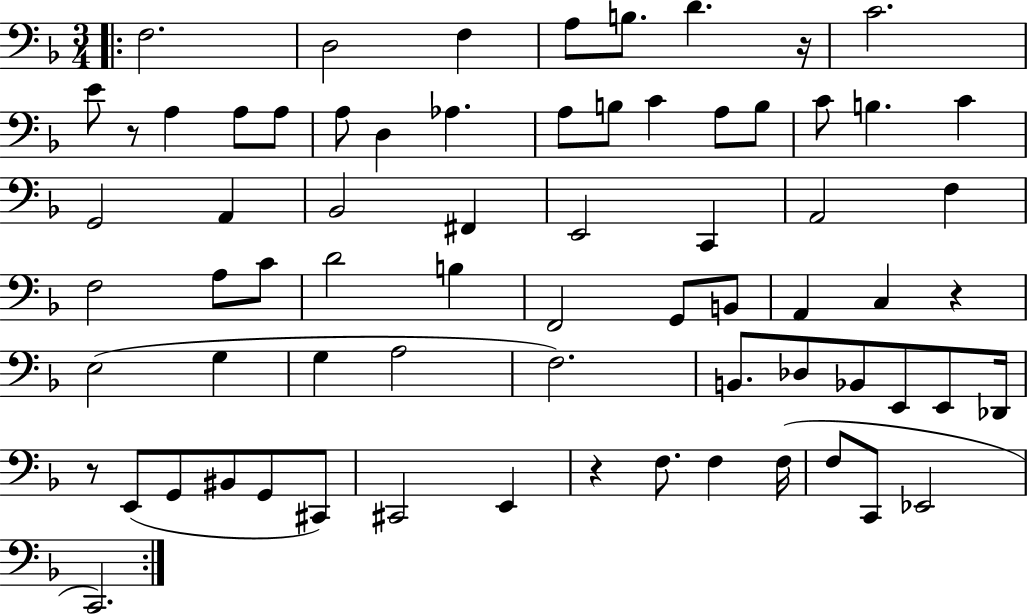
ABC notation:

X:1
T:
M:3/4
L:1/8
K:F clef=bass
|: F,6 | D,4 F,2 | A, =B,3/2 D3 z/2 | C6 |
E z A,2 A, A, | A, D,2 _A,3 | A, =B, C2 A, =B, | C =B,3 C2 |
G,,4 A,,2 | B,,4 ^F,,2 | E,,4 C,,2 | A,,4 F,2 |
F,4 A, C | D4 =B,2 | F,,4 G,, =B,, | A,,2 C,2 z2 |
(E,4 G,2 | G,2 A,4 | F,6) | =B,,3/2 _D, _B,, E,, E,, _D,,/2 |
z (E,, G,, ^B,, G,, ^C,,) | ^C,,4 E,,2 | z2 F,3/2 F,2 (F,/2 | F, C,, _E,,4 |
C,,6) :|